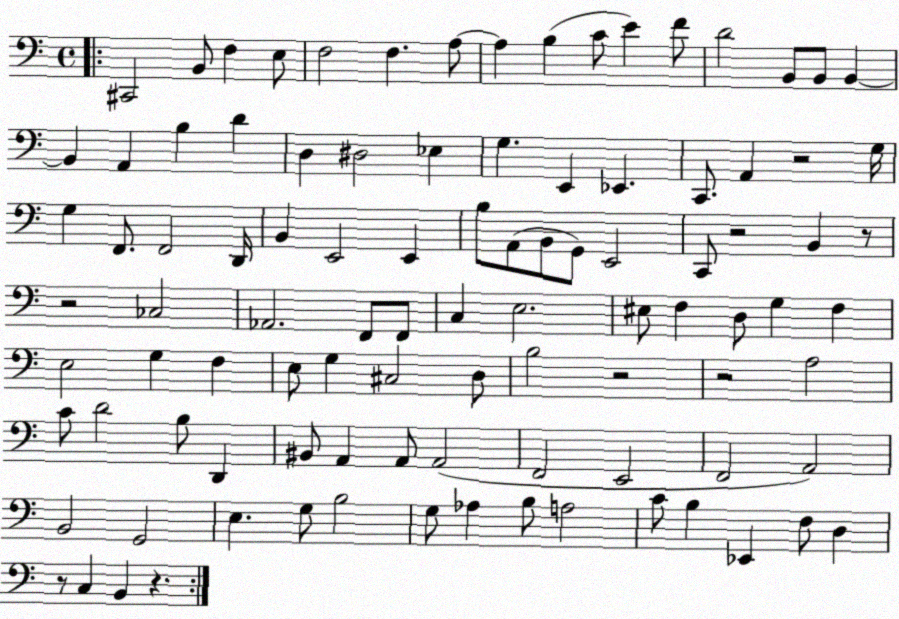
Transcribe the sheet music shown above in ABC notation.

X:1
T:
M:C
L:1/8
K:C clef=bass
|: ^C,,4 B,, F,2 E, | F,4 F,3 A,- | A,2 (B,2 C E2) F | D4 B,, B,, B,,2- |
B,,2 A,,2 B,2 D2 | D,2 ^D,4 _E,2 | G,3 E,,2 _E,,3 | C,,3/2 A,,2 z4 G,/2 |
G,2 F,,3/2 F,,4 D,,/2 | B,,2 E,,4 E,,2 | B, (A,, B,, G,,) E,,4 | C,, z4 B,,2 z |
z4 _C,4 | _A,,6 F,, F,, | C,2 E,6 | ^E, F,2 D, G,2 F,2 |
E,4 G,2 F,2 | E, G,2 ^C,4 D, | B,4 z4 | z4 A,4 |
C D4 B, D,,2 | ^B,, A,,2 A,, (A,,4 | F,,4 E,,4 | F,,4 A,,4) |
B,,4 G,,4 | E,3 G, B,4 | G, _A,2 B, =A,4 | C B,2 _E,,2 F, D,2 |
z C,2 B,,2 z3 :|